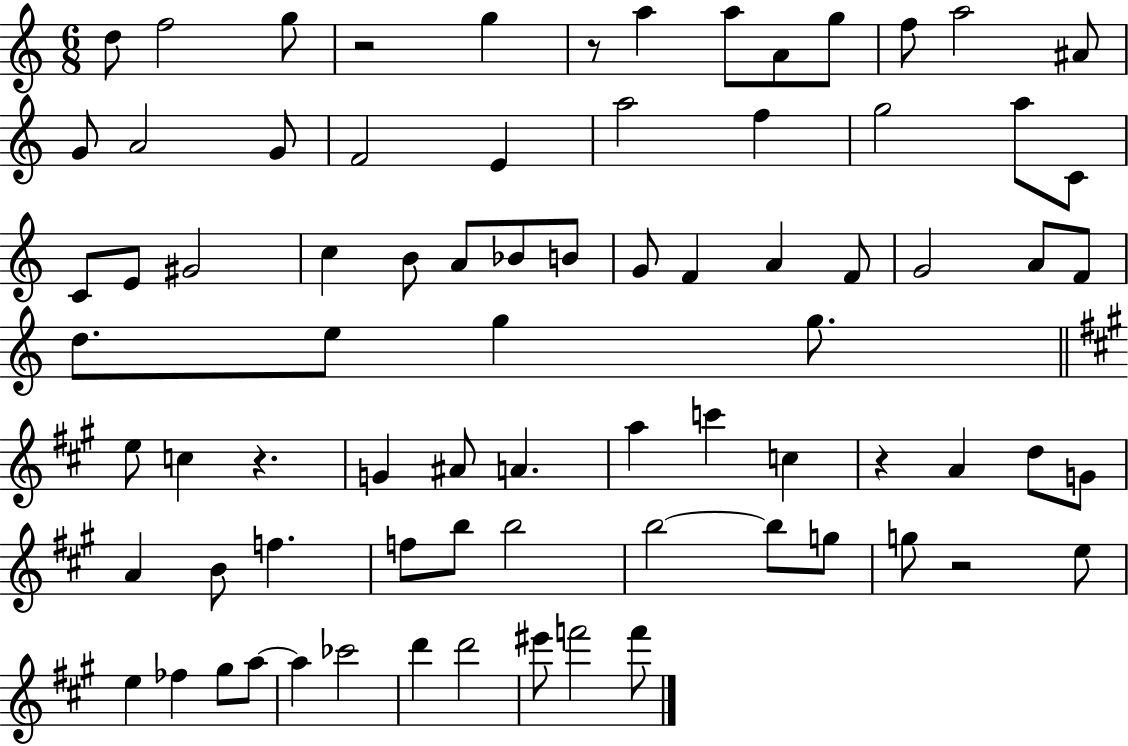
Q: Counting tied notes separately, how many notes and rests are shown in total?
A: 78